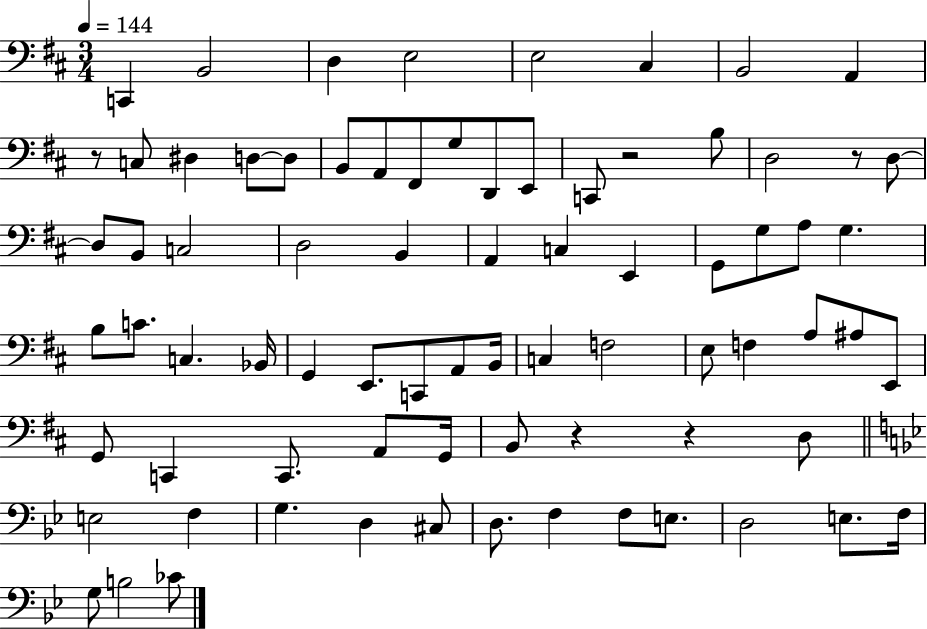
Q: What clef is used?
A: bass